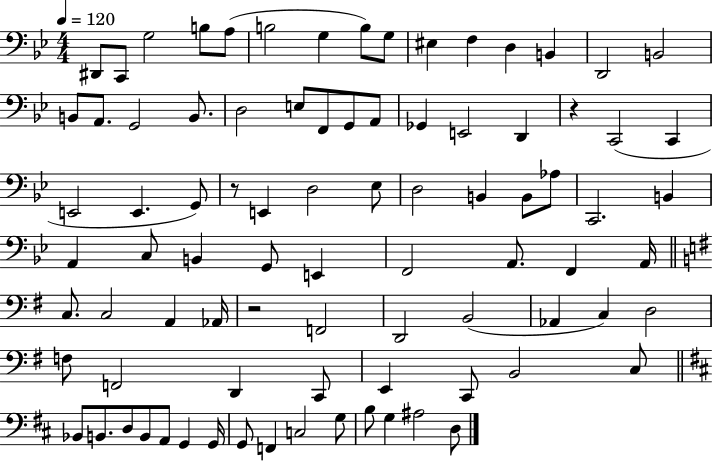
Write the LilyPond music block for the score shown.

{
  \clef bass
  \numericTimeSignature
  \time 4/4
  \key bes \major
  \tempo 4 = 120
  dis,8 c,8 g2 b8 a8( | b2 g4 b8) g8 | eis4 f4 d4 b,4 | d,2 b,2 | \break b,8 a,8. g,2 b,8. | d2 e8 f,8 g,8 a,8 | ges,4 e,2 d,4 | r4 c,2( c,4 | \break e,2 e,4. g,8) | r8 e,4 d2 ees8 | d2 b,4 b,8 aes8 | c,2. b,4 | \break a,4 c8 b,4 g,8 e,4 | f,2 a,8. f,4 a,16 | \bar "||" \break \key g \major c8. c2 a,4 aes,16 | r2 f,2 | d,2 b,2( | aes,4 c4) d2 | \break f8 f,2 d,4 c,8 | e,4 c,8 b,2 c8 | \bar "||" \break \key d \major bes,8 b,8. d8 b,8 a,8 g,4 g,16 | g,8 f,4 c2 g8 | b8 g4 ais2 d8 | \bar "|."
}